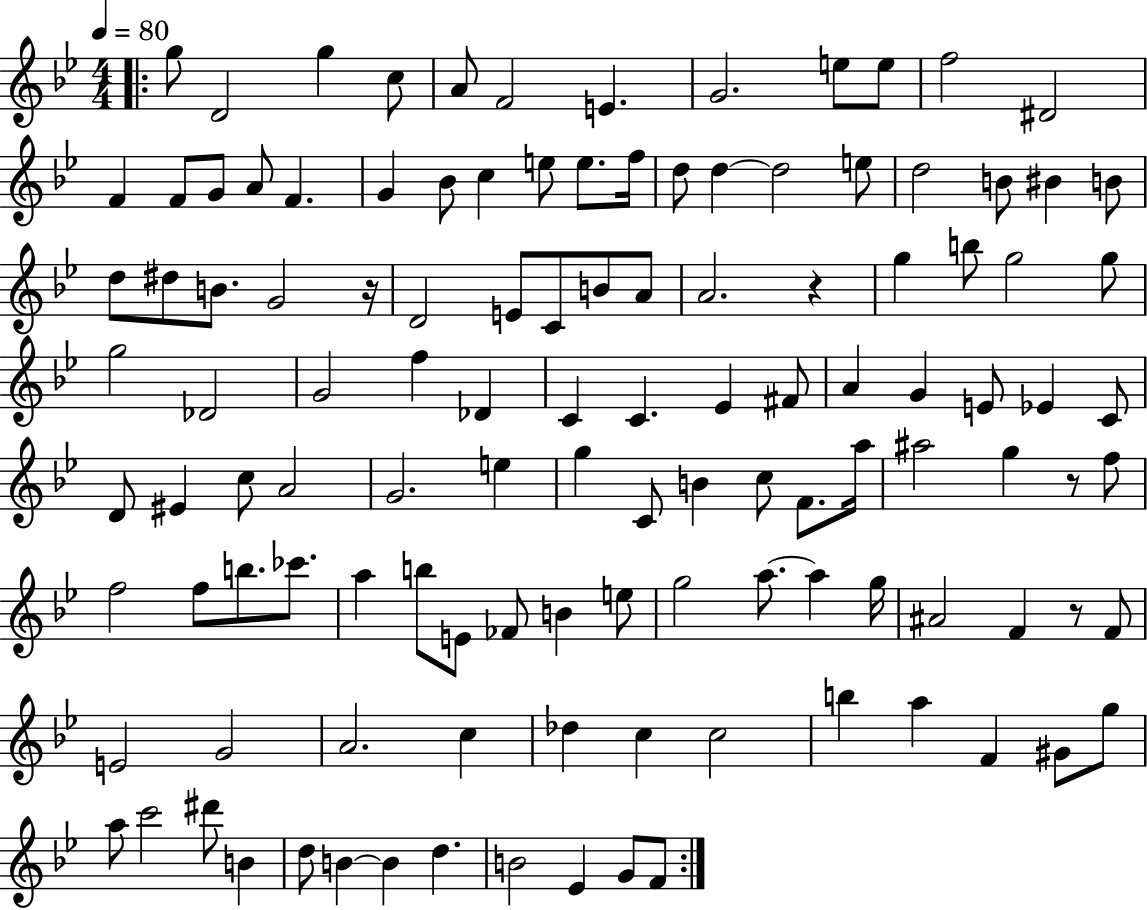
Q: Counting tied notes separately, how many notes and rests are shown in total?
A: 119